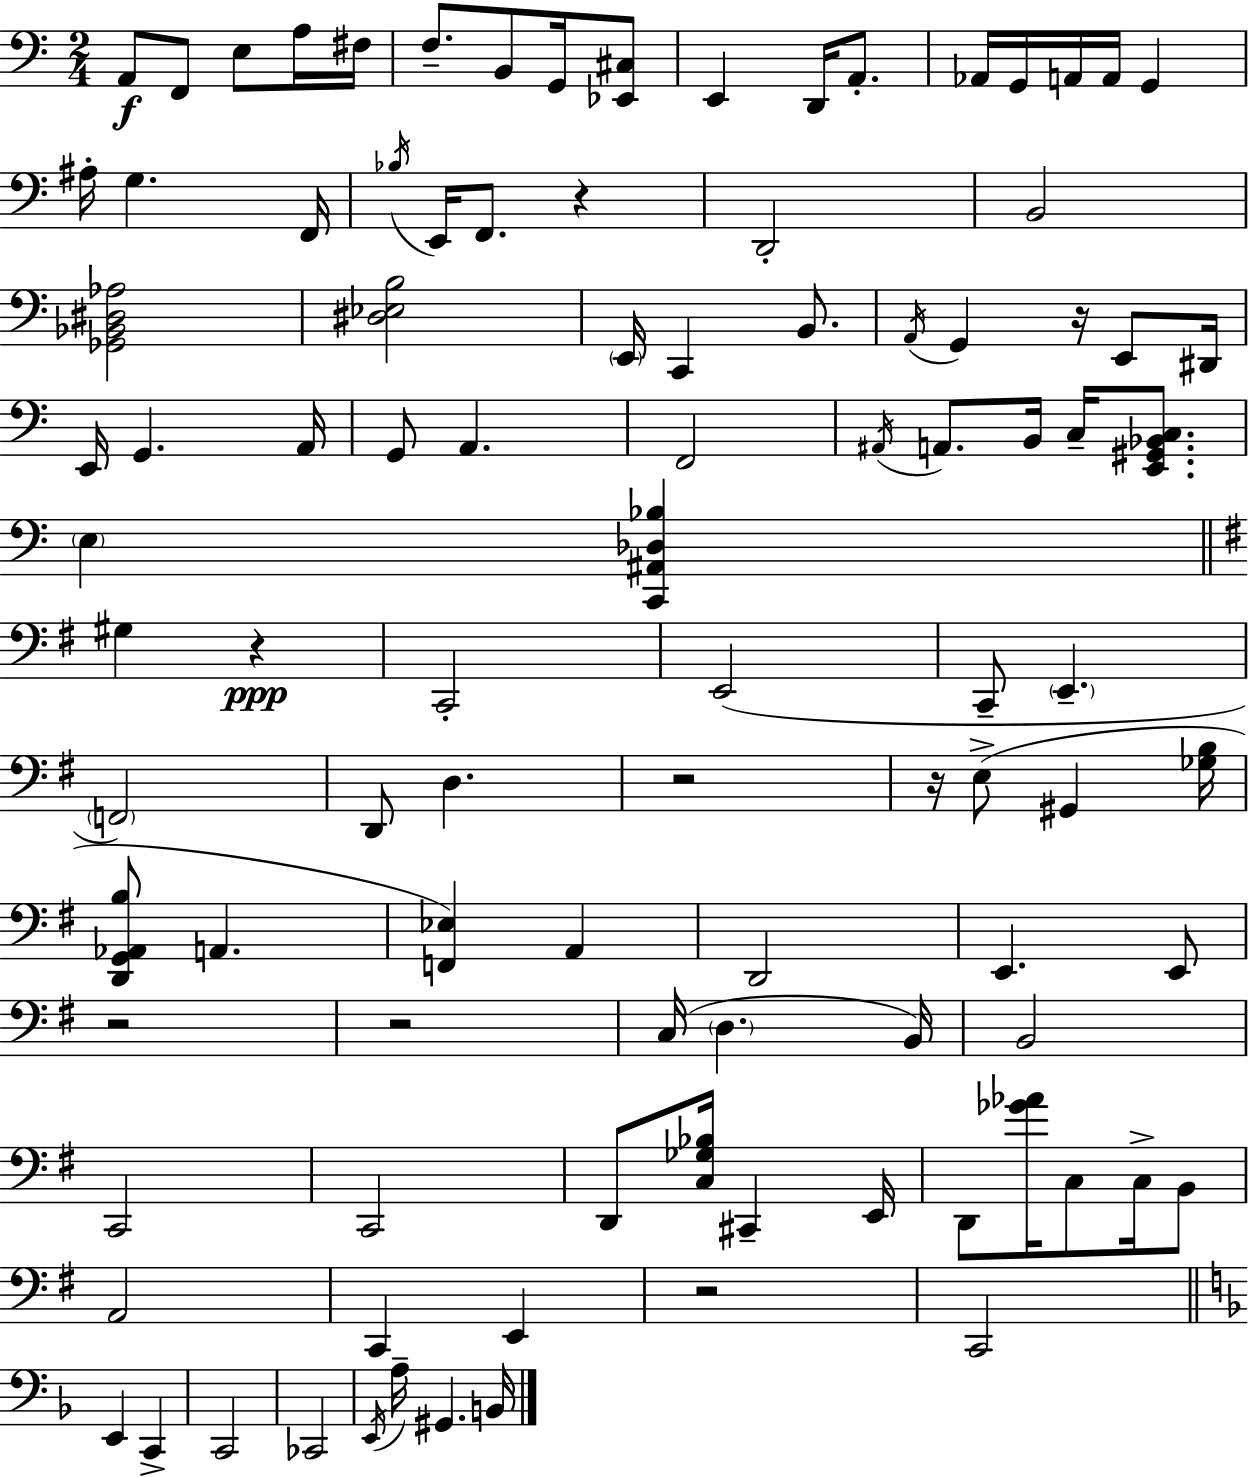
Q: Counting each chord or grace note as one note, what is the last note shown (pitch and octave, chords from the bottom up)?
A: B2